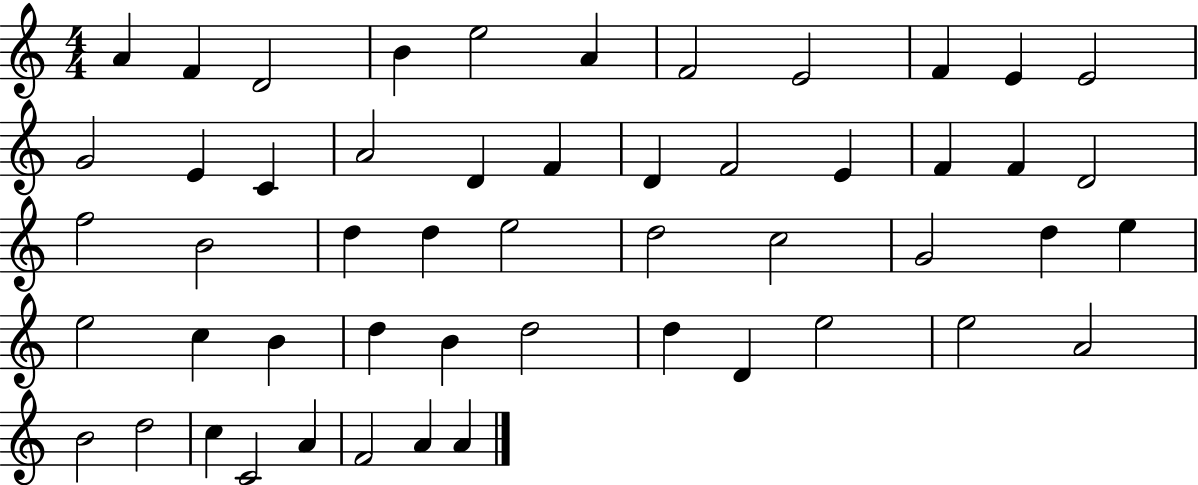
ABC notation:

X:1
T:
M:4/4
L:1/8
K:C
A2 F2 D4 | B2 e4 A2 | F4 E4 | F2 E2 E4 |
G4 E2 C2 | A4 D2 F2 | D2 F4 E2 | F2 F2 D4 |
f4 B4 | d2 d2 e4 | d4 c4 | G4 d2 e2 |
e4 c2 B2 | d2 B2 d4 | d2 D2 e4 | e4 A4 |
B4 d4 | c2 C4 A2 | F4 A2 A2 |]